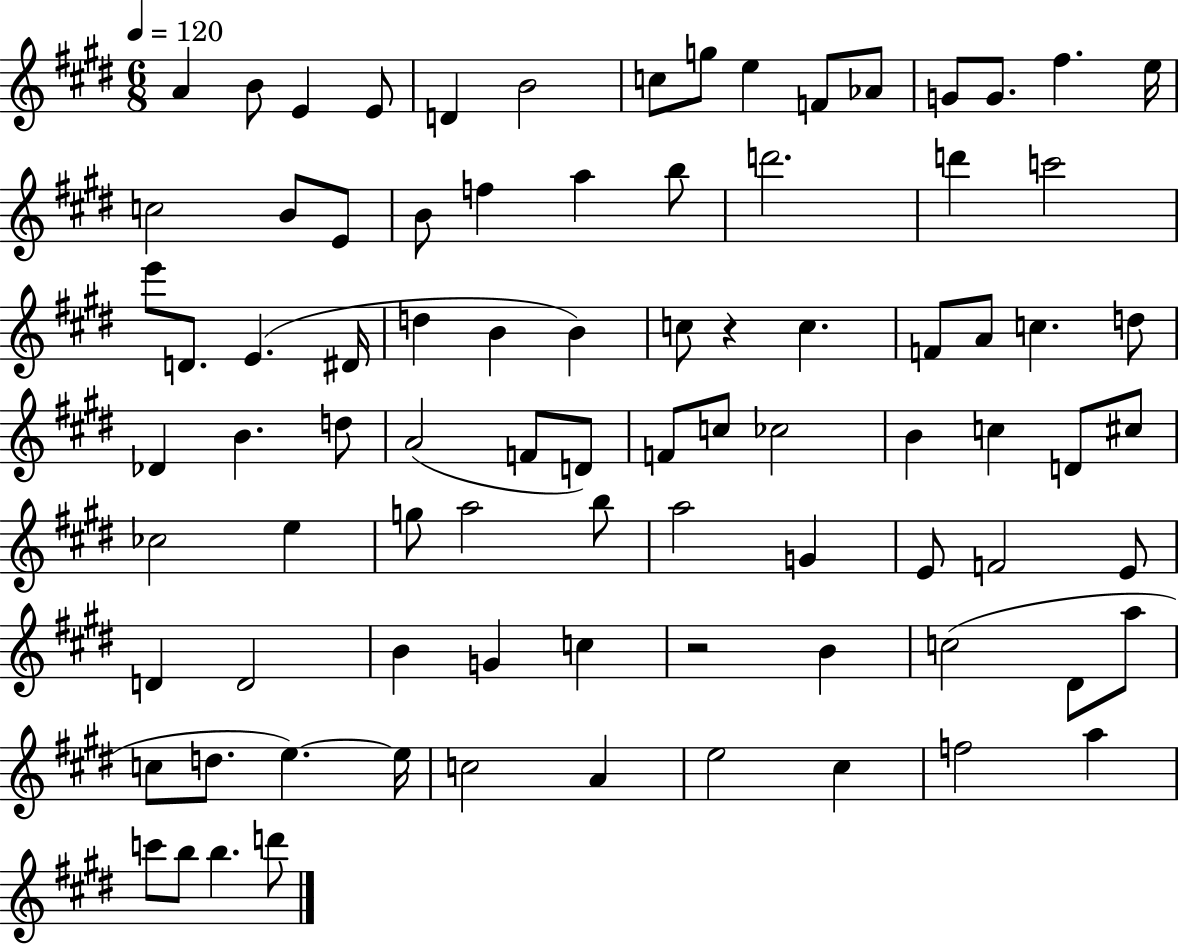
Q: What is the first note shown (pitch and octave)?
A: A4